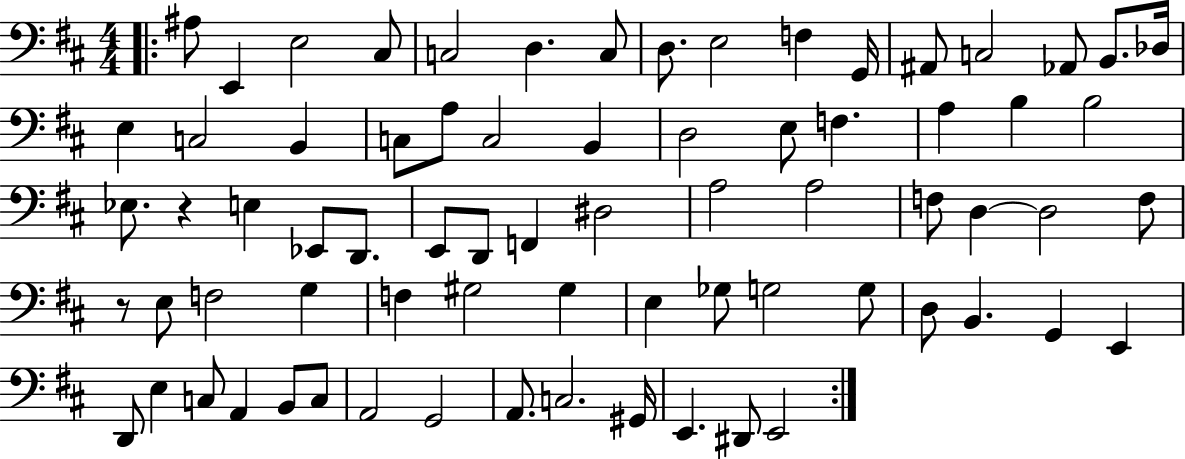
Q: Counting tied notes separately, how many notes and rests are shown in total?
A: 73